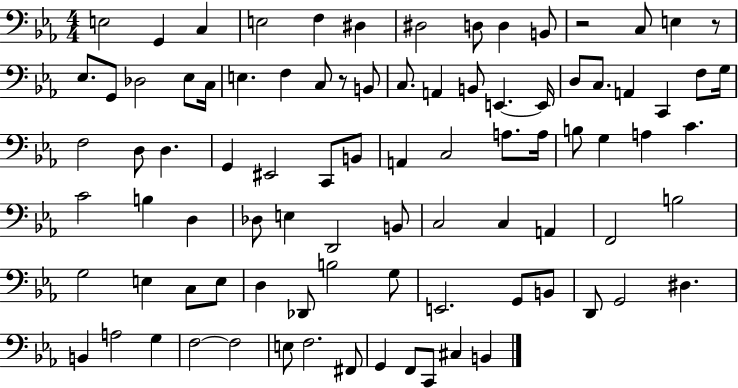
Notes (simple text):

E3/h G2/q C3/q E3/h F3/q D#3/q D#3/h D3/e D3/q B2/e R/h C3/e E3/q R/e Eb3/e. G2/e Db3/h Eb3/e C3/s E3/q. F3/q C3/e R/e B2/e C3/e. A2/q B2/e E2/q. E2/s D3/e C3/e. A2/q C2/q F3/e G3/s F3/h D3/e D3/q. G2/q E#2/h C2/e B2/e A2/q C3/h A3/e. A3/s B3/e G3/q A3/q C4/q. C4/h B3/q D3/q Db3/e E3/q D2/h B2/e C3/h C3/q A2/q F2/h B3/h G3/h E3/q C3/e E3/e D3/q Db2/e B3/h G3/e E2/h. G2/e B2/e D2/e G2/h D#3/q. B2/q A3/h G3/q F3/h F3/h E3/e F3/h. F#2/e G2/q F2/e C2/e C#3/q B2/q